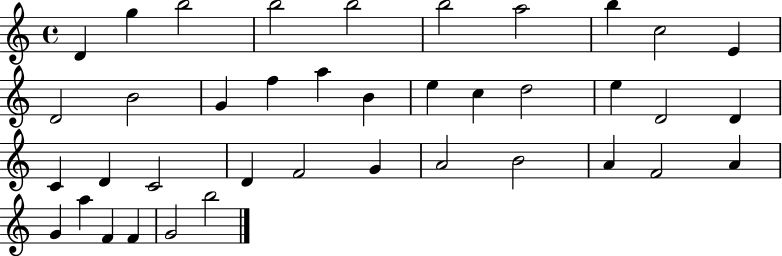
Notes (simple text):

D4/q G5/q B5/h B5/h B5/h B5/h A5/h B5/q C5/h E4/q D4/h B4/h G4/q F5/q A5/q B4/q E5/q C5/q D5/h E5/q D4/h D4/q C4/q D4/q C4/h D4/q F4/h G4/q A4/h B4/h A4/q F4/h A4/q G4/q A5/q F4/q F4/q G4/h B5/h